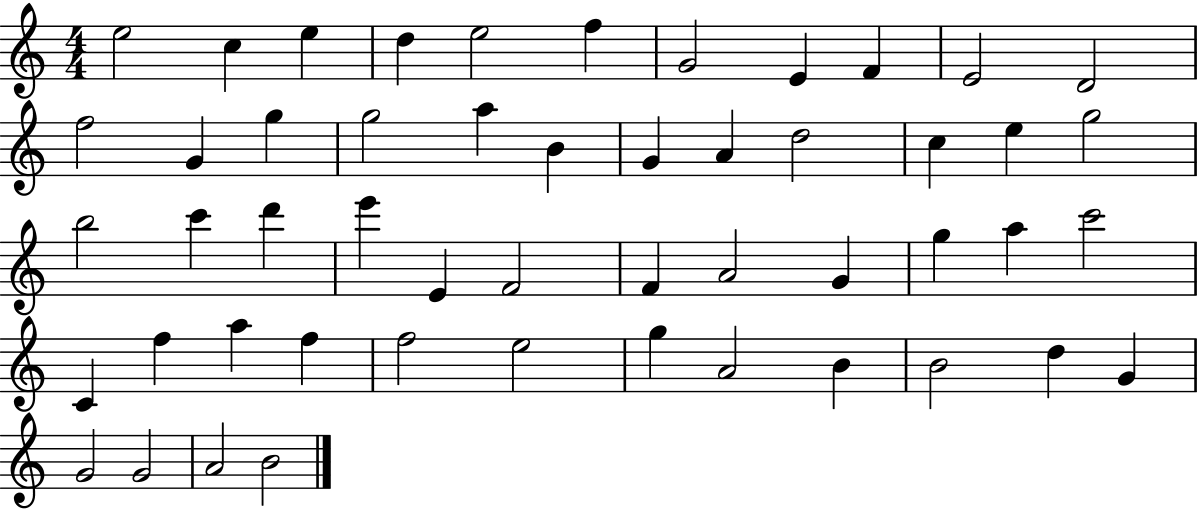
X:1
T:
M:4/4
L:1/8
K:C
e4 c2 e2 | d2 e4 f2 | G4 E2 F2 | E4 D4 |
f4 G2 g2 | g4 a2 B2 | G2 A2 d4 | c2 e2 g4 |
b4 c'2 d'2 | e'2 E2 F4 | F2 A4 G2 | g2 a2 c'4 |
C2 f2 a2 f2 | f4 e4 | g2 A4 B2 | B4 d2 G2 |
G4 G4 | A4 B4 |]